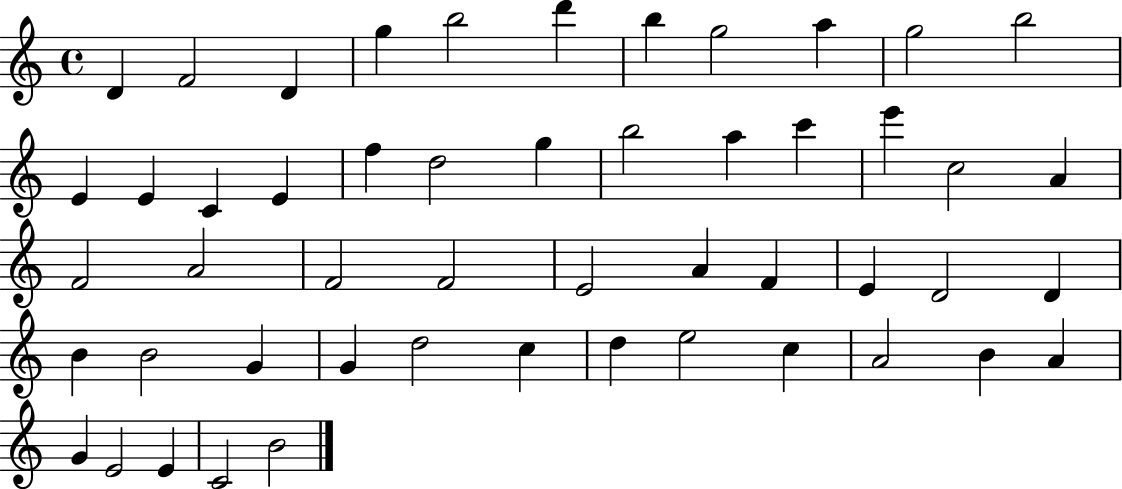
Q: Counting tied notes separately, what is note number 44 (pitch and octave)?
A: A4